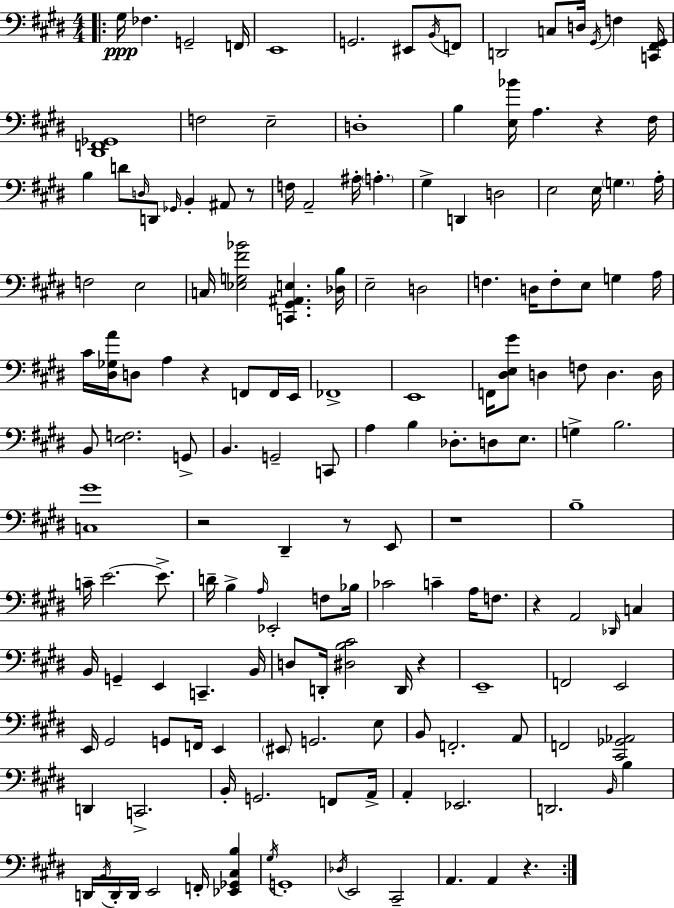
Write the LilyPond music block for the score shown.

{
  \clef bass
  \numericTimeSignature
  \time 4/4
  \key e \major
  \repeat volta 2 { \bar ".|:" gis16\ppp fes4. g,2-- f,16 | e,1 | g,2. eis,8 \acciaccatura { b,16 } f,8 | d,2 c8 d16 \acciaccatura { gis,16 } f4 <c, fis, gis,>16 | \break <dis, f, ges,>1 | f2 e2-- | d1-. | b4 <e bes'>16 a4. r4 fis16 | \break b4 d'8 \grace { d16 } d,8 \grace { ges,16 } b,4-. ais,8 r8 | f16 a,2-- ais16-. \parenthesize a4.-. | gis4-> d,4 d2 | e2 e16 \parenthesize g4. a16-. | \break f2 e2 | c16 <ees g fis' bes'>2 <c, gis, ais, e>4. <des b>16 | e2-- d2 | f4. d16 f8-. e8 g4 a16 | \break cis'16 <dis ges a'>16 d8 a4 r4 f,8 f,16 e,16 | fes,1-> | e,1 | f,16 <dis e gis'>8 d4 f8 d4. d16 | \break b,8 <e f>2. g,8-> | b,4. g,2-- c,8 | a4 b4 des8.-. d8 e8. | g4-> b2. | \break <c gis'>1 | r2 dis,4-- r8 e,8 | r1 | b1-- | \break c'16-- e'2.~ e'8.-> | d'16-- b4-> \grace { a16 } ees,2-. f8 bes16 | ces'2 c'4-- a16 f8. | r4 a,2 \grace { des,16 } c4 | \break b,16 g,4-- e,4 c,4.-- b,16 | d8 d,16-. <dis b cis'>2 d,16 r4 | e,1-- | f,2 e,2 | \break e,16 gis,2 g,8 f,16 e,4 | \parenthesize eis,8 g,2. e8 | b,8 f,2.-. a,8 | f,2 <cis, ges, aes,>2 | \break d,4 c,2.-> | b,16-. g,2. f,8 a,16-> | a,4-. ees,2. | d,2. \grace { b,16 } b4 | \break d,16 \acciaccatura { b,16 } d,16-. d,16 e,2 f,16-. <ees, ges, cis b>4 | \acciaccatura { gis16 } g,1-. | \acciaccatura { des16 } e,2 cis,2-- | a,4. a,4 r4. | \break }
}